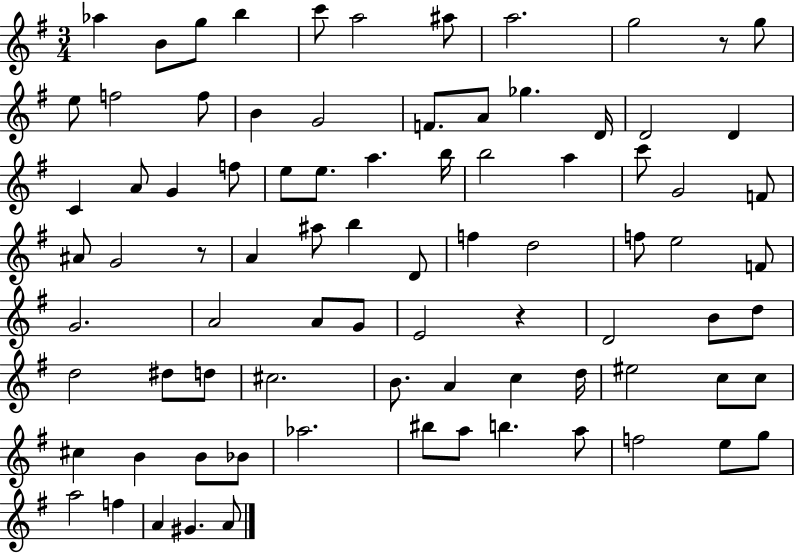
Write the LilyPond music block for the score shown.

{
  \clef treble
  \numericTimeSignature
  \time 3/4
  \key g \major
  aes''4 b'8 g''8 b''4 | c'''8 a''2 ais''8 | a''2. | g''2 r8 g''8 | \break e''8 f''2 f''8 | b'4 g'2 | f'8. a'8 ges''4. d'16 | d'2 d'4 | \break c'4 a'8 g'4 f''8 | e''8 e''8. a''4. b''16 | b''2 a''4 | c'''8 g'2 f'8 | \break ais'8 g'2 r8 | a'4 ais''8 b''4 d'8 | f''4 d''2 | f''8 e''2 f'8 | \break g'2. | a'2 a'8 g'8 | e'2 r4 | d'2 b'8 d''8 | \break d''2 dis''8 d''8 | cis''2. | b'8. a'4 c''4 d''16 | eis''2 c''8 c''8 | \break cis''4 b'4 b'8 bes'8 | aes''2. | bis''8 a''8 b''4. a''8 | f''2 e''8 g''8 | \break a''2 f''4 | a'4 gis'4. a'8 | \bar "|."
}